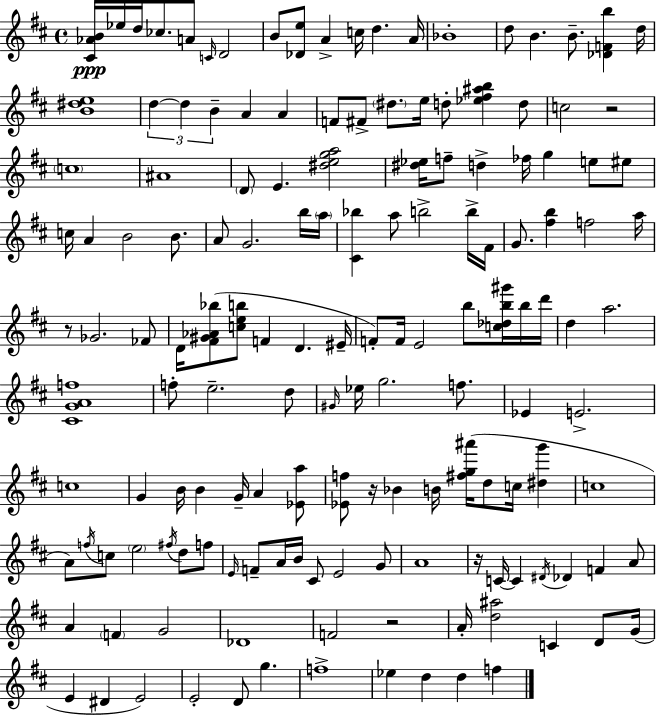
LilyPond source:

{
  \clef treble
  \time 4/4
  \defaultTimeSignature
  \key d \major
  <cis' aes' b'>16\ppp ees''16 d''16 ces''8. a'8 \grace { c'16 } d'2 | b'8 <des' e''>8 a'4-> c''16 d''4. a'16 | bes'1-. | d''8 b'4. b'8.-- <des' f' b''>4 d''16 | \break <b' dis'' e''>1 | \tuplet 3/2 { d''4~ d''4 b'4-- } a'4 a'4 | f'8 fis'8-> \parenthesize dis''8. e''16 d''8-. <ees'' fis'' ais'' b''>4 d''8 | c''2 r2 | \break \parenthesize c''1 | ais'1 | \parenthesize d'8 e'4. <dis'' e'' g'' a''>2 | <dis'' ees''>16 f''8-- d''4-> fes''16 g''4 e''8 eis''8 | \break c''16 a'4 b'2 b'8. | a'8 g'2. b''16 \parenthesize a''16 | <cis' bes''>4 a''8 b''2-> b''16-> fis'16 | g'8. <fis'' b''>4 f''2 a''16 | \break r8 ges'2. fes'8 | d'16 <fis' gis' aes' bes''>8( <c'' e'' b''>8 f'4 d'4. eis'16-- | f'8-.) f'16 e'2 b''8 <c'' des'' b'' gis'''>16 b''16 d'''16 | d''4 a''2. | \break <cis' g' a' f''>1 | f''8-. e''2.-- d''8 | \grace { gis'16 } ees''16 g''2. f''8. | ees'4 e'2.-> | \break c''1 | g'4 b'16 b'4 g'16-- a'4 <ees' a''>8 | <ees' f''>8 r16 bes'4 b'16 <fis'' g'' ais'''>16( d''8 c''16 <dis'' g'''>4 | c''1 | \break a'8) \acciaccatura { f''16 } c''8 \parenthesize e''2 \acciaccatura { fis''16 } d''8 f''8 | \grace { e'16 } f'8-- a'16 b'16 cis'8 e'2 g'8 | a'1 | r16 c'16~ c'4 \acciaccatura { dis'16 } des'4 f'4 a'8 | \break a'4 \parenthesize f'4 g'2 | des'1 | f'2 r2 | a'16-. <d'' ais''>2 c'4 d'8 g'16( | \break e'4 dis'4 e'2) | e'2-. d'8 g''4. | f''1-> | ees''4 d''4 d''4 f''4 | \break \bar "|."
}